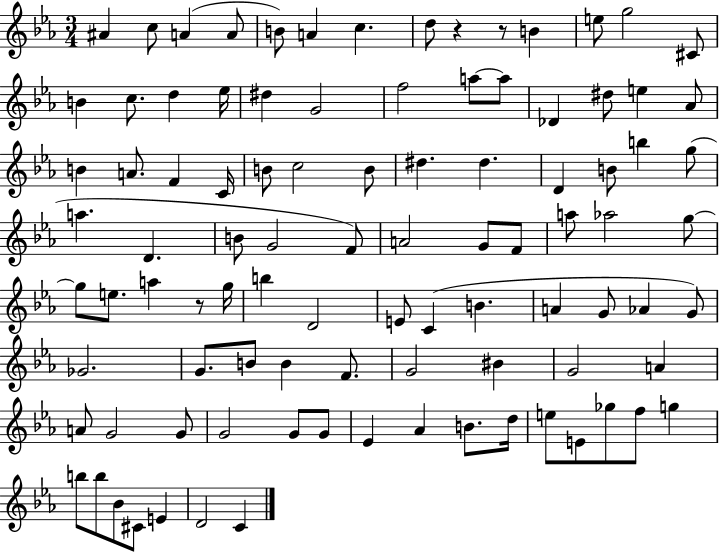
{
  \clef treble
  \numericTimeSignature
  \time 3/4
  \key ees \major
  ais'4 c''8 a'4( a'8 | b'8) a'4 c''4. | d''8 r4 r8 b'4 | e''8 g''2 cis'8 | \break b'4 c''8. d''4 ees''16 | dis''4 g'2 | f''2 a''8~ a''8 | des'4 dis''8 e''4 aes'8 | \break b'4 a'8. f'4 c'16 | b'8 c''2 b'8 | dis''4. dis''4. | d'4 b'8 b''4 g''8( | \break a''4. d'4. | b'8 g'2 f'8) | a'2 g'8 f'8 | a''8 aes''2 g''8~ | \break g''8 e''8. a''4 r8 g''16 | b''4 d'2 | e'8 c'4( b'4. | a'4 g'8 aes'4 g'8) | \break ges'2. | g'8. b'8 b'4 f'8. | g'2 bis'4 | g'2 a'4 | \break a'8 g'2 g'8 | g'2 g'8 g'8 | ees'4 aes'4 b'8. d''16 | e''8 e'8 ges''8 f''8 g''4 | \break b''8 b''8 bes'8 cis'8 e'4 | d'2 c'4 | \bar "|."
}